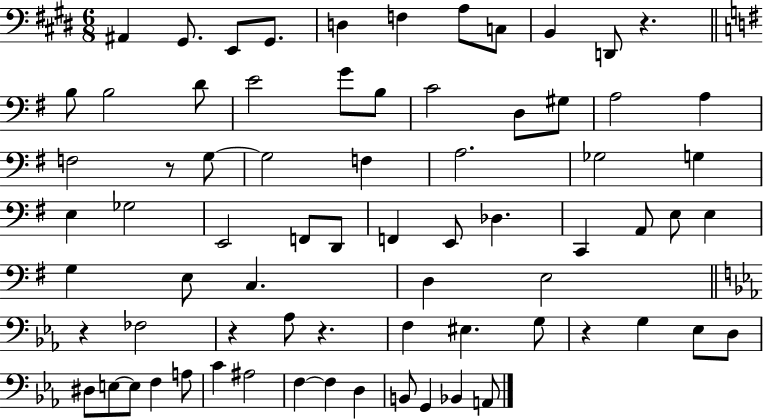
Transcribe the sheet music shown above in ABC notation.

X:1
T:
M:6/8
L:1/8
K:E clef=bass
^A,,2 G,,3/2 E,, G,,3/2 | =D,2 =F,2 A, =C, | B,,2 =D,, z3 ||
K:G clef=bass
B, B,4 D | E4 G B, | C4 D, ^G, | A,4 A,2 |
=F,4 z G,- | G,4 =F,2 | A,6 | _G,4 =G,2 |
E,2 _G,4 | E,,4 =F,, D,, | =F,,2 E,, _D,3 | C,,2 A,, E, E,2 |
G,2 E, C,3 | D,2 E,4 ||
K:Eb clef=bass
z2 _F,4 | z2 A, z3 | F,2 ^E,3 G, | z2 G,2 E, D, |
^D, =E,- =E, F,2 =A, | C2 ^A,4 | F,2- F,2 D,2 | =B,, G,,2 _B,,2 =A,, |]